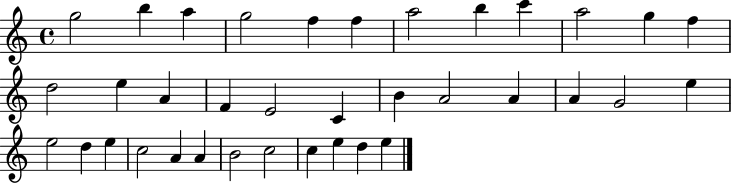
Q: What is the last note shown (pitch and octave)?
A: E5